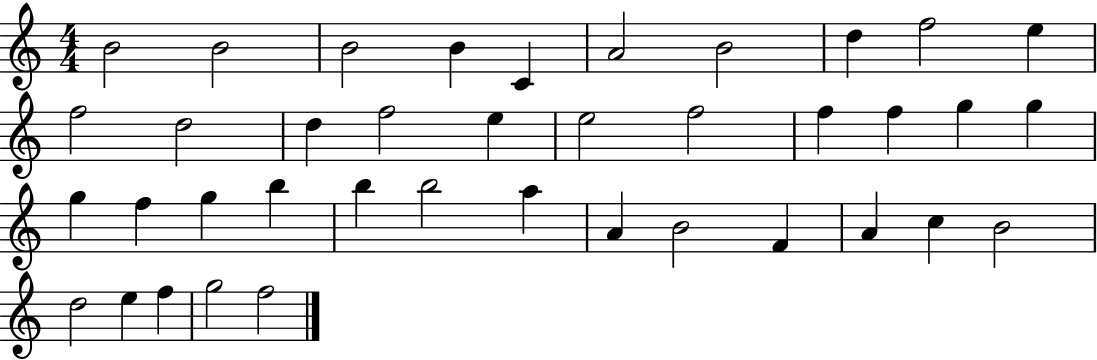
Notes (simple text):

B4/h B4/h B4/h B4/q C4/q A4/h B4/h D5/q F5/h E5/q F5/h D5/h D5/q F5/h E5/q E5/h F5/h F5/q F5/q G5/q G5/q G5/q F5/q G5/q B5/q B5/q B5/h A5/q A4/q B4/h F4/q A4/q C5/q B4/h D5/h E5/q F5/q G5/h F5/h